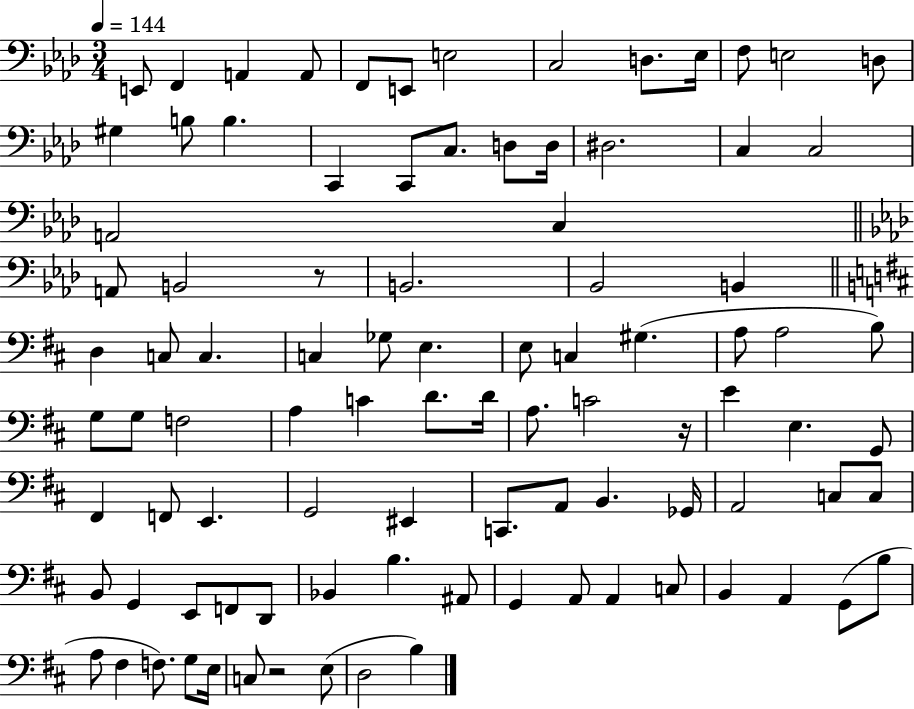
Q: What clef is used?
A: bass